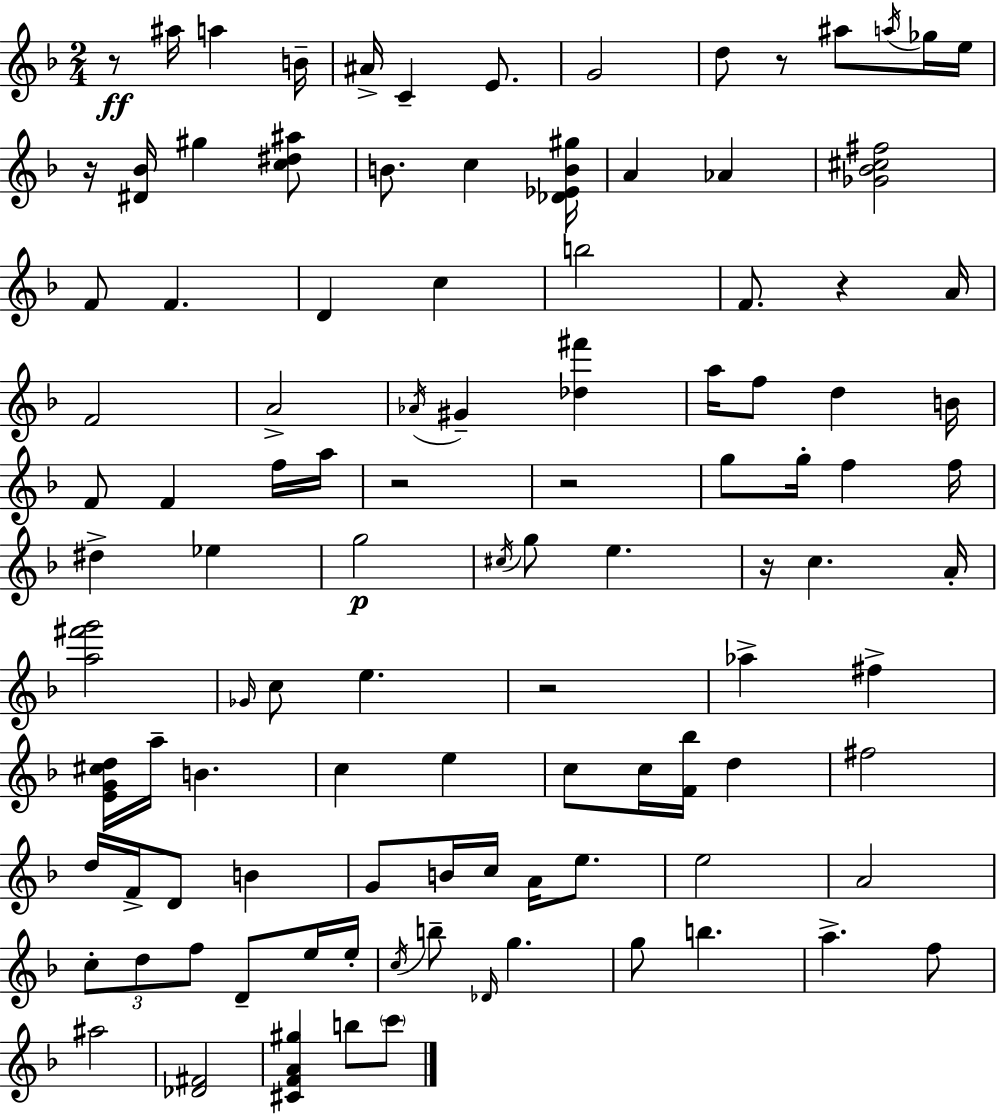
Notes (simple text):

R/e A#5/s A5/q B4/s A#4/s C4/q E4/e. G4/h D5/e R/e A#5/e {A5/s} Gb5/s E5/s R/s [D#4,Bb4]/s G#5/q [C5,D#5,A#5]/e B4/e. C5/q [Db4,Eb4,B4,G#5]/s A4/q Ab4/q [Gb4,Bb4,C#5,F#5]/h F4/e F4/q. D4/q C5/q B5/h F4/e. R/q A4/s F4/h A4/h {Ab4/s} G#4/q [Db5,F#6]/q A5/s F5/e D5/q B4/s F4/e F4/q F5/s A5/s R/h R/h G5/e G5/s F5/q F5/s D#5/q Eb5/q G5/h {C#5/s} G5/e E5/q. R/s C5/q. A4/s [A5,F#6,G6]/h {Gb4/s} C5/e E5/q. R/h Ab5/q F#5/q [E4,G4,C#5,D5]/s A5/s B4/q. C5/q E5/q C5/e C5/s [F4,Bb5]/s D5/q F#5/h D5/s F4/s D4/e B4/q G4/e B4/s C5/s A4/s E5/e. E5/h A4/h 3(C5/e D5/e F5/e) D4/e E5/s E5/s {C5/s} B5/e {Db4/s} G5/q. G5/e B5/q. A5/q. F5/e A#5/h [Db4,F#4]/h [C#4,F4,A4,G#5]/q B5/e C6/e